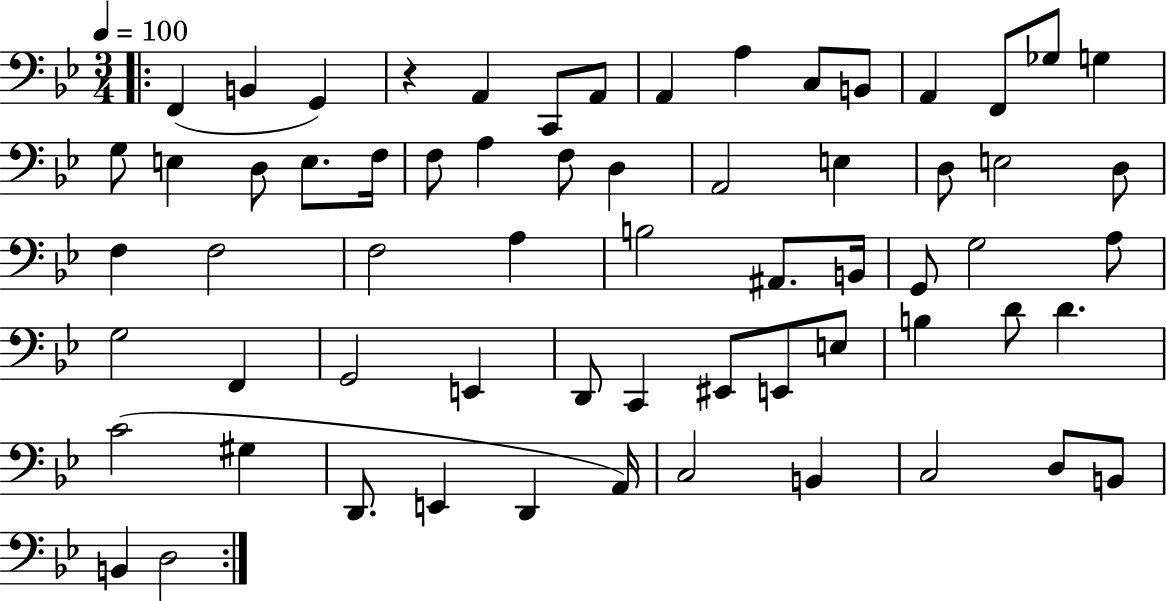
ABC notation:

X:1
T:
M:3/4
L:1/8
Q:1/4=100
K:Bb clef=bass
|: (F,,2 =B,,2 G,,2) | z2 A,,2 C,, A,, | A,,2 A,2 C, =B,, | A,,2 F,, _G, =G,2 |
G, =E,2 D, =E,3/2 F,/2 | F, A,2 F, D,2 | A,,4 =E,2 | D, =E,4 D, |
F,2 F,4 | F,4 A,2 | =B,4 ^A,,3/2 =B,,/2 | G,, G,4 A, |
G,4 F,,2 | G,,4 =E,,2 | D,, C,,2 ^E,, =E,, =E, | =B,2 D D3 |
(C4 ^G,2 | D,,3/2 =E,,2 D,,2 A,,/2) | C,4 =B,,2 | C,4 D, =B,, |
=B,,2 D,4 :|